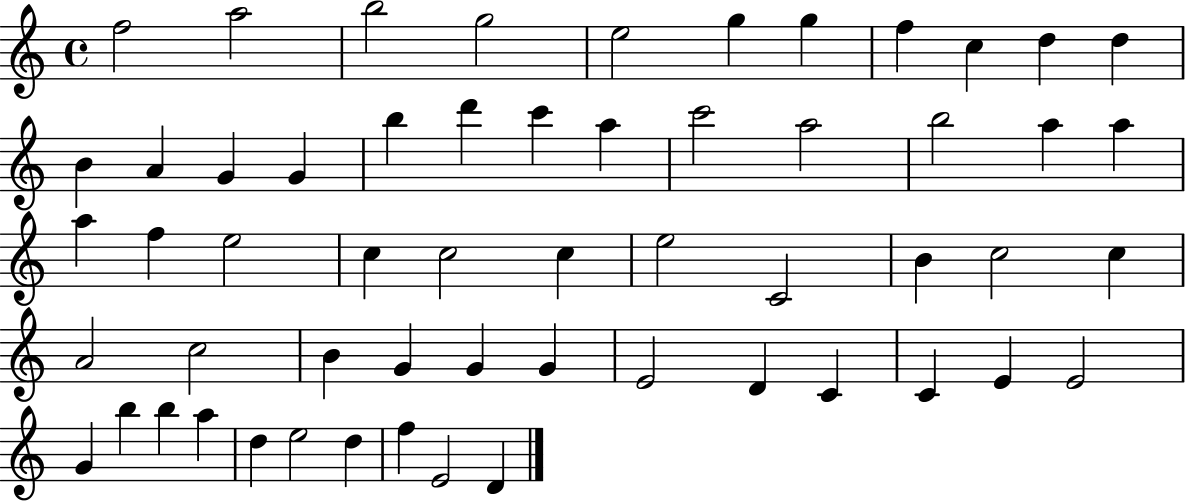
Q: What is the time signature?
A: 4/4